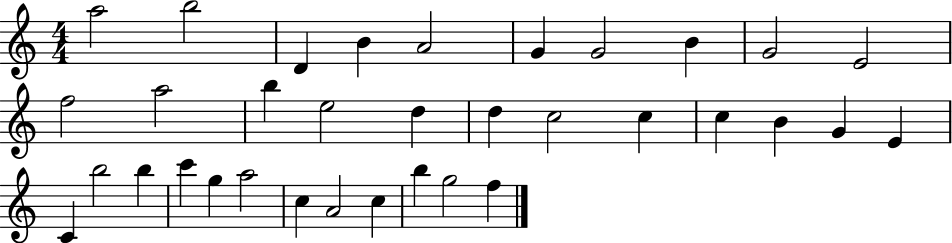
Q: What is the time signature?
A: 4/4